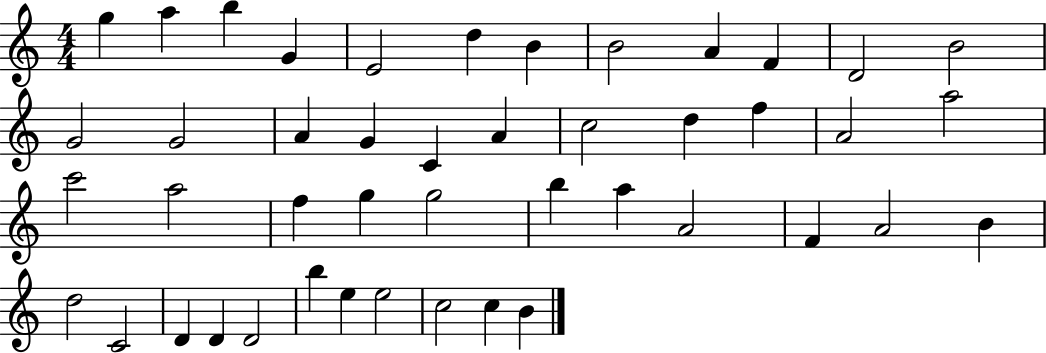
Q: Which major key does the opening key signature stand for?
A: C major